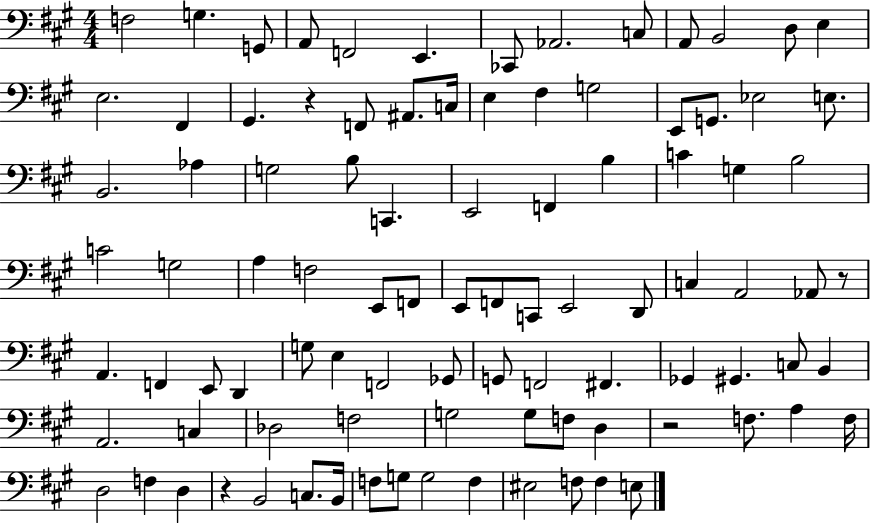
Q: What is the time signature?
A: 4/4